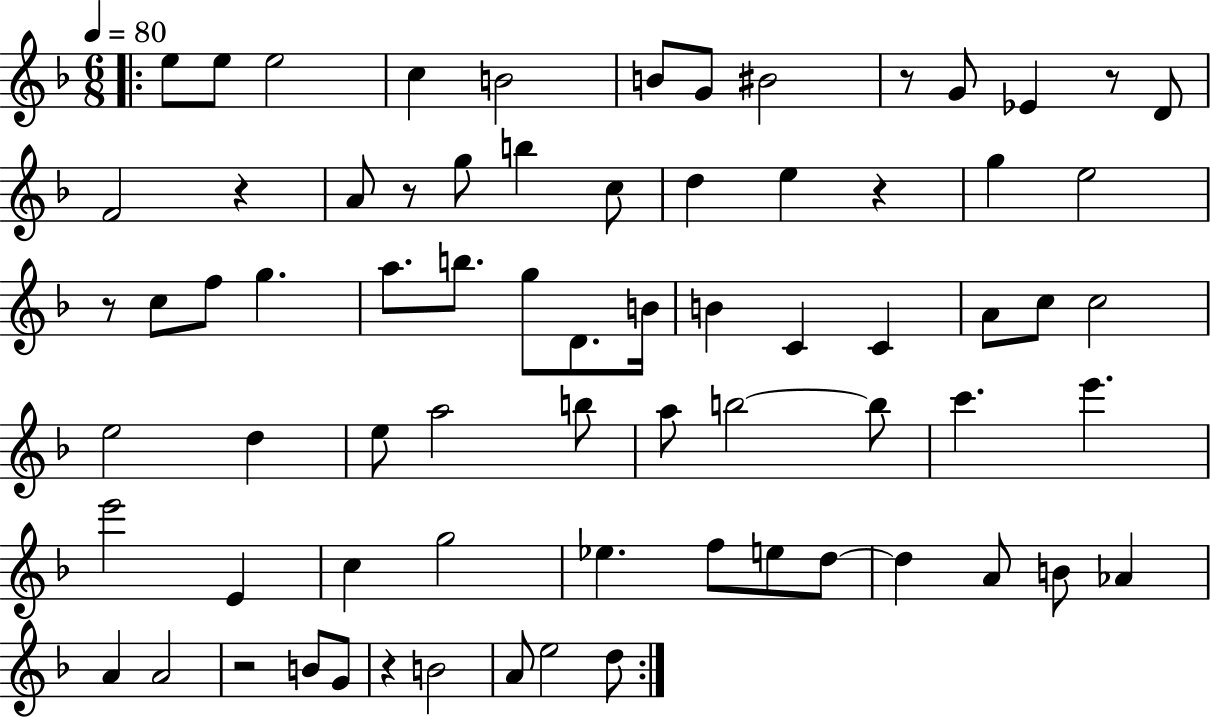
{
  \clef treble
  \numericTimeSignature
  \time 6/8
  \key f \major
  \tempo 4 = 80
  \repeat volta 2 { \bar ".|:" e''8 e''8 e''2 | c''4 b'2 | b'8 g'8 bis'2 | r8 g'8 ees'4 r8 d'8 | \break f'2 r4 | a'8 r8 g''8 b''4 c''8 | d''4 e''4 r4 | g''4 e''2 | \break r8 c''8 f''8 g''4. | a''8. b''8. g''8 d'8. b'16 | b'4 c'4 c'4 | a'8 c''8 c''2 | \break e''2 d''4 | e''8 a''2 b''8 | a''8 b''2~ b''8 | c'''4. e'''4. | \break e'''2 e'4 | c''4 g''2 | ees''4. f''8 e''8 d''8~ | d''4 a'8 b'8 aes'4 | \break a'4 a'2 | r2 b'8 g'8 | r4 b'2 | a'8 e''2 d''8 | \break }
}